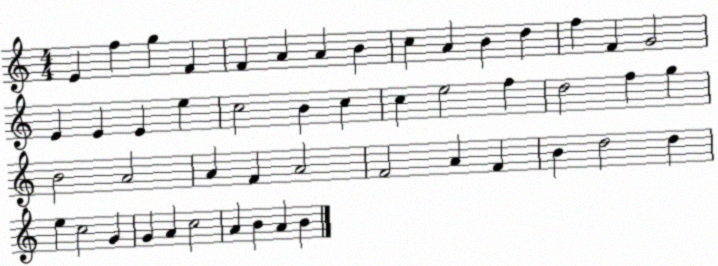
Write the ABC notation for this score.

X:1
T:
M:4/4
L:1/8
K:C
E2 f2 g2 F2 | F2 A2 A2 B2 | c2 A2 B2 d2 | f2 F2 G4 |
E2 E2 E2 e2 | c4 B2 c2 | c2 e4 f2 | d4 f2 g2 |
B4 A4 | A2 F2 A4 | F4 A2 F2 | B2 d4 d2 |
e2 c4 G2 | G2 A2 c4 | A2 B2 A2 B2 |]